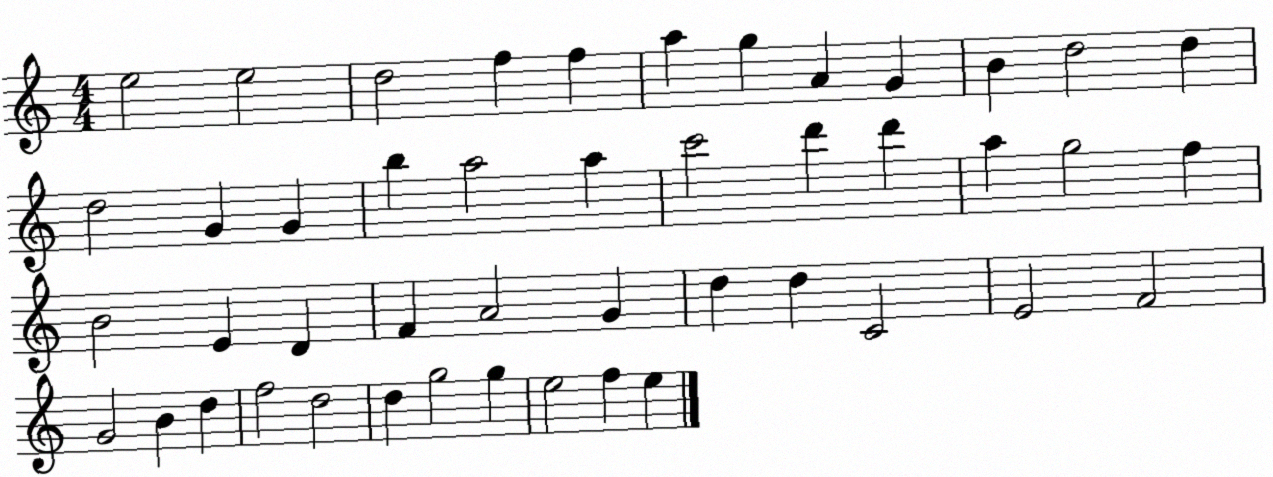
X:1
T:
M:4/4
L:1/8
K:C
e4 e4 | d4 f2 f2 | a2 g2 A2 G2 | B2 d4 d2 |
d4 G2 G2 | b2 a4 a2 | c'4 d'2 d'2 | a2 g4 f2 |
B4 E2 D2 | F2 A4 G2 | d2 d2 C4 | E4 F4 |
G4 B2 d2 | f4 d4 | d2 g4 g2 | e4 f2 e2 |]